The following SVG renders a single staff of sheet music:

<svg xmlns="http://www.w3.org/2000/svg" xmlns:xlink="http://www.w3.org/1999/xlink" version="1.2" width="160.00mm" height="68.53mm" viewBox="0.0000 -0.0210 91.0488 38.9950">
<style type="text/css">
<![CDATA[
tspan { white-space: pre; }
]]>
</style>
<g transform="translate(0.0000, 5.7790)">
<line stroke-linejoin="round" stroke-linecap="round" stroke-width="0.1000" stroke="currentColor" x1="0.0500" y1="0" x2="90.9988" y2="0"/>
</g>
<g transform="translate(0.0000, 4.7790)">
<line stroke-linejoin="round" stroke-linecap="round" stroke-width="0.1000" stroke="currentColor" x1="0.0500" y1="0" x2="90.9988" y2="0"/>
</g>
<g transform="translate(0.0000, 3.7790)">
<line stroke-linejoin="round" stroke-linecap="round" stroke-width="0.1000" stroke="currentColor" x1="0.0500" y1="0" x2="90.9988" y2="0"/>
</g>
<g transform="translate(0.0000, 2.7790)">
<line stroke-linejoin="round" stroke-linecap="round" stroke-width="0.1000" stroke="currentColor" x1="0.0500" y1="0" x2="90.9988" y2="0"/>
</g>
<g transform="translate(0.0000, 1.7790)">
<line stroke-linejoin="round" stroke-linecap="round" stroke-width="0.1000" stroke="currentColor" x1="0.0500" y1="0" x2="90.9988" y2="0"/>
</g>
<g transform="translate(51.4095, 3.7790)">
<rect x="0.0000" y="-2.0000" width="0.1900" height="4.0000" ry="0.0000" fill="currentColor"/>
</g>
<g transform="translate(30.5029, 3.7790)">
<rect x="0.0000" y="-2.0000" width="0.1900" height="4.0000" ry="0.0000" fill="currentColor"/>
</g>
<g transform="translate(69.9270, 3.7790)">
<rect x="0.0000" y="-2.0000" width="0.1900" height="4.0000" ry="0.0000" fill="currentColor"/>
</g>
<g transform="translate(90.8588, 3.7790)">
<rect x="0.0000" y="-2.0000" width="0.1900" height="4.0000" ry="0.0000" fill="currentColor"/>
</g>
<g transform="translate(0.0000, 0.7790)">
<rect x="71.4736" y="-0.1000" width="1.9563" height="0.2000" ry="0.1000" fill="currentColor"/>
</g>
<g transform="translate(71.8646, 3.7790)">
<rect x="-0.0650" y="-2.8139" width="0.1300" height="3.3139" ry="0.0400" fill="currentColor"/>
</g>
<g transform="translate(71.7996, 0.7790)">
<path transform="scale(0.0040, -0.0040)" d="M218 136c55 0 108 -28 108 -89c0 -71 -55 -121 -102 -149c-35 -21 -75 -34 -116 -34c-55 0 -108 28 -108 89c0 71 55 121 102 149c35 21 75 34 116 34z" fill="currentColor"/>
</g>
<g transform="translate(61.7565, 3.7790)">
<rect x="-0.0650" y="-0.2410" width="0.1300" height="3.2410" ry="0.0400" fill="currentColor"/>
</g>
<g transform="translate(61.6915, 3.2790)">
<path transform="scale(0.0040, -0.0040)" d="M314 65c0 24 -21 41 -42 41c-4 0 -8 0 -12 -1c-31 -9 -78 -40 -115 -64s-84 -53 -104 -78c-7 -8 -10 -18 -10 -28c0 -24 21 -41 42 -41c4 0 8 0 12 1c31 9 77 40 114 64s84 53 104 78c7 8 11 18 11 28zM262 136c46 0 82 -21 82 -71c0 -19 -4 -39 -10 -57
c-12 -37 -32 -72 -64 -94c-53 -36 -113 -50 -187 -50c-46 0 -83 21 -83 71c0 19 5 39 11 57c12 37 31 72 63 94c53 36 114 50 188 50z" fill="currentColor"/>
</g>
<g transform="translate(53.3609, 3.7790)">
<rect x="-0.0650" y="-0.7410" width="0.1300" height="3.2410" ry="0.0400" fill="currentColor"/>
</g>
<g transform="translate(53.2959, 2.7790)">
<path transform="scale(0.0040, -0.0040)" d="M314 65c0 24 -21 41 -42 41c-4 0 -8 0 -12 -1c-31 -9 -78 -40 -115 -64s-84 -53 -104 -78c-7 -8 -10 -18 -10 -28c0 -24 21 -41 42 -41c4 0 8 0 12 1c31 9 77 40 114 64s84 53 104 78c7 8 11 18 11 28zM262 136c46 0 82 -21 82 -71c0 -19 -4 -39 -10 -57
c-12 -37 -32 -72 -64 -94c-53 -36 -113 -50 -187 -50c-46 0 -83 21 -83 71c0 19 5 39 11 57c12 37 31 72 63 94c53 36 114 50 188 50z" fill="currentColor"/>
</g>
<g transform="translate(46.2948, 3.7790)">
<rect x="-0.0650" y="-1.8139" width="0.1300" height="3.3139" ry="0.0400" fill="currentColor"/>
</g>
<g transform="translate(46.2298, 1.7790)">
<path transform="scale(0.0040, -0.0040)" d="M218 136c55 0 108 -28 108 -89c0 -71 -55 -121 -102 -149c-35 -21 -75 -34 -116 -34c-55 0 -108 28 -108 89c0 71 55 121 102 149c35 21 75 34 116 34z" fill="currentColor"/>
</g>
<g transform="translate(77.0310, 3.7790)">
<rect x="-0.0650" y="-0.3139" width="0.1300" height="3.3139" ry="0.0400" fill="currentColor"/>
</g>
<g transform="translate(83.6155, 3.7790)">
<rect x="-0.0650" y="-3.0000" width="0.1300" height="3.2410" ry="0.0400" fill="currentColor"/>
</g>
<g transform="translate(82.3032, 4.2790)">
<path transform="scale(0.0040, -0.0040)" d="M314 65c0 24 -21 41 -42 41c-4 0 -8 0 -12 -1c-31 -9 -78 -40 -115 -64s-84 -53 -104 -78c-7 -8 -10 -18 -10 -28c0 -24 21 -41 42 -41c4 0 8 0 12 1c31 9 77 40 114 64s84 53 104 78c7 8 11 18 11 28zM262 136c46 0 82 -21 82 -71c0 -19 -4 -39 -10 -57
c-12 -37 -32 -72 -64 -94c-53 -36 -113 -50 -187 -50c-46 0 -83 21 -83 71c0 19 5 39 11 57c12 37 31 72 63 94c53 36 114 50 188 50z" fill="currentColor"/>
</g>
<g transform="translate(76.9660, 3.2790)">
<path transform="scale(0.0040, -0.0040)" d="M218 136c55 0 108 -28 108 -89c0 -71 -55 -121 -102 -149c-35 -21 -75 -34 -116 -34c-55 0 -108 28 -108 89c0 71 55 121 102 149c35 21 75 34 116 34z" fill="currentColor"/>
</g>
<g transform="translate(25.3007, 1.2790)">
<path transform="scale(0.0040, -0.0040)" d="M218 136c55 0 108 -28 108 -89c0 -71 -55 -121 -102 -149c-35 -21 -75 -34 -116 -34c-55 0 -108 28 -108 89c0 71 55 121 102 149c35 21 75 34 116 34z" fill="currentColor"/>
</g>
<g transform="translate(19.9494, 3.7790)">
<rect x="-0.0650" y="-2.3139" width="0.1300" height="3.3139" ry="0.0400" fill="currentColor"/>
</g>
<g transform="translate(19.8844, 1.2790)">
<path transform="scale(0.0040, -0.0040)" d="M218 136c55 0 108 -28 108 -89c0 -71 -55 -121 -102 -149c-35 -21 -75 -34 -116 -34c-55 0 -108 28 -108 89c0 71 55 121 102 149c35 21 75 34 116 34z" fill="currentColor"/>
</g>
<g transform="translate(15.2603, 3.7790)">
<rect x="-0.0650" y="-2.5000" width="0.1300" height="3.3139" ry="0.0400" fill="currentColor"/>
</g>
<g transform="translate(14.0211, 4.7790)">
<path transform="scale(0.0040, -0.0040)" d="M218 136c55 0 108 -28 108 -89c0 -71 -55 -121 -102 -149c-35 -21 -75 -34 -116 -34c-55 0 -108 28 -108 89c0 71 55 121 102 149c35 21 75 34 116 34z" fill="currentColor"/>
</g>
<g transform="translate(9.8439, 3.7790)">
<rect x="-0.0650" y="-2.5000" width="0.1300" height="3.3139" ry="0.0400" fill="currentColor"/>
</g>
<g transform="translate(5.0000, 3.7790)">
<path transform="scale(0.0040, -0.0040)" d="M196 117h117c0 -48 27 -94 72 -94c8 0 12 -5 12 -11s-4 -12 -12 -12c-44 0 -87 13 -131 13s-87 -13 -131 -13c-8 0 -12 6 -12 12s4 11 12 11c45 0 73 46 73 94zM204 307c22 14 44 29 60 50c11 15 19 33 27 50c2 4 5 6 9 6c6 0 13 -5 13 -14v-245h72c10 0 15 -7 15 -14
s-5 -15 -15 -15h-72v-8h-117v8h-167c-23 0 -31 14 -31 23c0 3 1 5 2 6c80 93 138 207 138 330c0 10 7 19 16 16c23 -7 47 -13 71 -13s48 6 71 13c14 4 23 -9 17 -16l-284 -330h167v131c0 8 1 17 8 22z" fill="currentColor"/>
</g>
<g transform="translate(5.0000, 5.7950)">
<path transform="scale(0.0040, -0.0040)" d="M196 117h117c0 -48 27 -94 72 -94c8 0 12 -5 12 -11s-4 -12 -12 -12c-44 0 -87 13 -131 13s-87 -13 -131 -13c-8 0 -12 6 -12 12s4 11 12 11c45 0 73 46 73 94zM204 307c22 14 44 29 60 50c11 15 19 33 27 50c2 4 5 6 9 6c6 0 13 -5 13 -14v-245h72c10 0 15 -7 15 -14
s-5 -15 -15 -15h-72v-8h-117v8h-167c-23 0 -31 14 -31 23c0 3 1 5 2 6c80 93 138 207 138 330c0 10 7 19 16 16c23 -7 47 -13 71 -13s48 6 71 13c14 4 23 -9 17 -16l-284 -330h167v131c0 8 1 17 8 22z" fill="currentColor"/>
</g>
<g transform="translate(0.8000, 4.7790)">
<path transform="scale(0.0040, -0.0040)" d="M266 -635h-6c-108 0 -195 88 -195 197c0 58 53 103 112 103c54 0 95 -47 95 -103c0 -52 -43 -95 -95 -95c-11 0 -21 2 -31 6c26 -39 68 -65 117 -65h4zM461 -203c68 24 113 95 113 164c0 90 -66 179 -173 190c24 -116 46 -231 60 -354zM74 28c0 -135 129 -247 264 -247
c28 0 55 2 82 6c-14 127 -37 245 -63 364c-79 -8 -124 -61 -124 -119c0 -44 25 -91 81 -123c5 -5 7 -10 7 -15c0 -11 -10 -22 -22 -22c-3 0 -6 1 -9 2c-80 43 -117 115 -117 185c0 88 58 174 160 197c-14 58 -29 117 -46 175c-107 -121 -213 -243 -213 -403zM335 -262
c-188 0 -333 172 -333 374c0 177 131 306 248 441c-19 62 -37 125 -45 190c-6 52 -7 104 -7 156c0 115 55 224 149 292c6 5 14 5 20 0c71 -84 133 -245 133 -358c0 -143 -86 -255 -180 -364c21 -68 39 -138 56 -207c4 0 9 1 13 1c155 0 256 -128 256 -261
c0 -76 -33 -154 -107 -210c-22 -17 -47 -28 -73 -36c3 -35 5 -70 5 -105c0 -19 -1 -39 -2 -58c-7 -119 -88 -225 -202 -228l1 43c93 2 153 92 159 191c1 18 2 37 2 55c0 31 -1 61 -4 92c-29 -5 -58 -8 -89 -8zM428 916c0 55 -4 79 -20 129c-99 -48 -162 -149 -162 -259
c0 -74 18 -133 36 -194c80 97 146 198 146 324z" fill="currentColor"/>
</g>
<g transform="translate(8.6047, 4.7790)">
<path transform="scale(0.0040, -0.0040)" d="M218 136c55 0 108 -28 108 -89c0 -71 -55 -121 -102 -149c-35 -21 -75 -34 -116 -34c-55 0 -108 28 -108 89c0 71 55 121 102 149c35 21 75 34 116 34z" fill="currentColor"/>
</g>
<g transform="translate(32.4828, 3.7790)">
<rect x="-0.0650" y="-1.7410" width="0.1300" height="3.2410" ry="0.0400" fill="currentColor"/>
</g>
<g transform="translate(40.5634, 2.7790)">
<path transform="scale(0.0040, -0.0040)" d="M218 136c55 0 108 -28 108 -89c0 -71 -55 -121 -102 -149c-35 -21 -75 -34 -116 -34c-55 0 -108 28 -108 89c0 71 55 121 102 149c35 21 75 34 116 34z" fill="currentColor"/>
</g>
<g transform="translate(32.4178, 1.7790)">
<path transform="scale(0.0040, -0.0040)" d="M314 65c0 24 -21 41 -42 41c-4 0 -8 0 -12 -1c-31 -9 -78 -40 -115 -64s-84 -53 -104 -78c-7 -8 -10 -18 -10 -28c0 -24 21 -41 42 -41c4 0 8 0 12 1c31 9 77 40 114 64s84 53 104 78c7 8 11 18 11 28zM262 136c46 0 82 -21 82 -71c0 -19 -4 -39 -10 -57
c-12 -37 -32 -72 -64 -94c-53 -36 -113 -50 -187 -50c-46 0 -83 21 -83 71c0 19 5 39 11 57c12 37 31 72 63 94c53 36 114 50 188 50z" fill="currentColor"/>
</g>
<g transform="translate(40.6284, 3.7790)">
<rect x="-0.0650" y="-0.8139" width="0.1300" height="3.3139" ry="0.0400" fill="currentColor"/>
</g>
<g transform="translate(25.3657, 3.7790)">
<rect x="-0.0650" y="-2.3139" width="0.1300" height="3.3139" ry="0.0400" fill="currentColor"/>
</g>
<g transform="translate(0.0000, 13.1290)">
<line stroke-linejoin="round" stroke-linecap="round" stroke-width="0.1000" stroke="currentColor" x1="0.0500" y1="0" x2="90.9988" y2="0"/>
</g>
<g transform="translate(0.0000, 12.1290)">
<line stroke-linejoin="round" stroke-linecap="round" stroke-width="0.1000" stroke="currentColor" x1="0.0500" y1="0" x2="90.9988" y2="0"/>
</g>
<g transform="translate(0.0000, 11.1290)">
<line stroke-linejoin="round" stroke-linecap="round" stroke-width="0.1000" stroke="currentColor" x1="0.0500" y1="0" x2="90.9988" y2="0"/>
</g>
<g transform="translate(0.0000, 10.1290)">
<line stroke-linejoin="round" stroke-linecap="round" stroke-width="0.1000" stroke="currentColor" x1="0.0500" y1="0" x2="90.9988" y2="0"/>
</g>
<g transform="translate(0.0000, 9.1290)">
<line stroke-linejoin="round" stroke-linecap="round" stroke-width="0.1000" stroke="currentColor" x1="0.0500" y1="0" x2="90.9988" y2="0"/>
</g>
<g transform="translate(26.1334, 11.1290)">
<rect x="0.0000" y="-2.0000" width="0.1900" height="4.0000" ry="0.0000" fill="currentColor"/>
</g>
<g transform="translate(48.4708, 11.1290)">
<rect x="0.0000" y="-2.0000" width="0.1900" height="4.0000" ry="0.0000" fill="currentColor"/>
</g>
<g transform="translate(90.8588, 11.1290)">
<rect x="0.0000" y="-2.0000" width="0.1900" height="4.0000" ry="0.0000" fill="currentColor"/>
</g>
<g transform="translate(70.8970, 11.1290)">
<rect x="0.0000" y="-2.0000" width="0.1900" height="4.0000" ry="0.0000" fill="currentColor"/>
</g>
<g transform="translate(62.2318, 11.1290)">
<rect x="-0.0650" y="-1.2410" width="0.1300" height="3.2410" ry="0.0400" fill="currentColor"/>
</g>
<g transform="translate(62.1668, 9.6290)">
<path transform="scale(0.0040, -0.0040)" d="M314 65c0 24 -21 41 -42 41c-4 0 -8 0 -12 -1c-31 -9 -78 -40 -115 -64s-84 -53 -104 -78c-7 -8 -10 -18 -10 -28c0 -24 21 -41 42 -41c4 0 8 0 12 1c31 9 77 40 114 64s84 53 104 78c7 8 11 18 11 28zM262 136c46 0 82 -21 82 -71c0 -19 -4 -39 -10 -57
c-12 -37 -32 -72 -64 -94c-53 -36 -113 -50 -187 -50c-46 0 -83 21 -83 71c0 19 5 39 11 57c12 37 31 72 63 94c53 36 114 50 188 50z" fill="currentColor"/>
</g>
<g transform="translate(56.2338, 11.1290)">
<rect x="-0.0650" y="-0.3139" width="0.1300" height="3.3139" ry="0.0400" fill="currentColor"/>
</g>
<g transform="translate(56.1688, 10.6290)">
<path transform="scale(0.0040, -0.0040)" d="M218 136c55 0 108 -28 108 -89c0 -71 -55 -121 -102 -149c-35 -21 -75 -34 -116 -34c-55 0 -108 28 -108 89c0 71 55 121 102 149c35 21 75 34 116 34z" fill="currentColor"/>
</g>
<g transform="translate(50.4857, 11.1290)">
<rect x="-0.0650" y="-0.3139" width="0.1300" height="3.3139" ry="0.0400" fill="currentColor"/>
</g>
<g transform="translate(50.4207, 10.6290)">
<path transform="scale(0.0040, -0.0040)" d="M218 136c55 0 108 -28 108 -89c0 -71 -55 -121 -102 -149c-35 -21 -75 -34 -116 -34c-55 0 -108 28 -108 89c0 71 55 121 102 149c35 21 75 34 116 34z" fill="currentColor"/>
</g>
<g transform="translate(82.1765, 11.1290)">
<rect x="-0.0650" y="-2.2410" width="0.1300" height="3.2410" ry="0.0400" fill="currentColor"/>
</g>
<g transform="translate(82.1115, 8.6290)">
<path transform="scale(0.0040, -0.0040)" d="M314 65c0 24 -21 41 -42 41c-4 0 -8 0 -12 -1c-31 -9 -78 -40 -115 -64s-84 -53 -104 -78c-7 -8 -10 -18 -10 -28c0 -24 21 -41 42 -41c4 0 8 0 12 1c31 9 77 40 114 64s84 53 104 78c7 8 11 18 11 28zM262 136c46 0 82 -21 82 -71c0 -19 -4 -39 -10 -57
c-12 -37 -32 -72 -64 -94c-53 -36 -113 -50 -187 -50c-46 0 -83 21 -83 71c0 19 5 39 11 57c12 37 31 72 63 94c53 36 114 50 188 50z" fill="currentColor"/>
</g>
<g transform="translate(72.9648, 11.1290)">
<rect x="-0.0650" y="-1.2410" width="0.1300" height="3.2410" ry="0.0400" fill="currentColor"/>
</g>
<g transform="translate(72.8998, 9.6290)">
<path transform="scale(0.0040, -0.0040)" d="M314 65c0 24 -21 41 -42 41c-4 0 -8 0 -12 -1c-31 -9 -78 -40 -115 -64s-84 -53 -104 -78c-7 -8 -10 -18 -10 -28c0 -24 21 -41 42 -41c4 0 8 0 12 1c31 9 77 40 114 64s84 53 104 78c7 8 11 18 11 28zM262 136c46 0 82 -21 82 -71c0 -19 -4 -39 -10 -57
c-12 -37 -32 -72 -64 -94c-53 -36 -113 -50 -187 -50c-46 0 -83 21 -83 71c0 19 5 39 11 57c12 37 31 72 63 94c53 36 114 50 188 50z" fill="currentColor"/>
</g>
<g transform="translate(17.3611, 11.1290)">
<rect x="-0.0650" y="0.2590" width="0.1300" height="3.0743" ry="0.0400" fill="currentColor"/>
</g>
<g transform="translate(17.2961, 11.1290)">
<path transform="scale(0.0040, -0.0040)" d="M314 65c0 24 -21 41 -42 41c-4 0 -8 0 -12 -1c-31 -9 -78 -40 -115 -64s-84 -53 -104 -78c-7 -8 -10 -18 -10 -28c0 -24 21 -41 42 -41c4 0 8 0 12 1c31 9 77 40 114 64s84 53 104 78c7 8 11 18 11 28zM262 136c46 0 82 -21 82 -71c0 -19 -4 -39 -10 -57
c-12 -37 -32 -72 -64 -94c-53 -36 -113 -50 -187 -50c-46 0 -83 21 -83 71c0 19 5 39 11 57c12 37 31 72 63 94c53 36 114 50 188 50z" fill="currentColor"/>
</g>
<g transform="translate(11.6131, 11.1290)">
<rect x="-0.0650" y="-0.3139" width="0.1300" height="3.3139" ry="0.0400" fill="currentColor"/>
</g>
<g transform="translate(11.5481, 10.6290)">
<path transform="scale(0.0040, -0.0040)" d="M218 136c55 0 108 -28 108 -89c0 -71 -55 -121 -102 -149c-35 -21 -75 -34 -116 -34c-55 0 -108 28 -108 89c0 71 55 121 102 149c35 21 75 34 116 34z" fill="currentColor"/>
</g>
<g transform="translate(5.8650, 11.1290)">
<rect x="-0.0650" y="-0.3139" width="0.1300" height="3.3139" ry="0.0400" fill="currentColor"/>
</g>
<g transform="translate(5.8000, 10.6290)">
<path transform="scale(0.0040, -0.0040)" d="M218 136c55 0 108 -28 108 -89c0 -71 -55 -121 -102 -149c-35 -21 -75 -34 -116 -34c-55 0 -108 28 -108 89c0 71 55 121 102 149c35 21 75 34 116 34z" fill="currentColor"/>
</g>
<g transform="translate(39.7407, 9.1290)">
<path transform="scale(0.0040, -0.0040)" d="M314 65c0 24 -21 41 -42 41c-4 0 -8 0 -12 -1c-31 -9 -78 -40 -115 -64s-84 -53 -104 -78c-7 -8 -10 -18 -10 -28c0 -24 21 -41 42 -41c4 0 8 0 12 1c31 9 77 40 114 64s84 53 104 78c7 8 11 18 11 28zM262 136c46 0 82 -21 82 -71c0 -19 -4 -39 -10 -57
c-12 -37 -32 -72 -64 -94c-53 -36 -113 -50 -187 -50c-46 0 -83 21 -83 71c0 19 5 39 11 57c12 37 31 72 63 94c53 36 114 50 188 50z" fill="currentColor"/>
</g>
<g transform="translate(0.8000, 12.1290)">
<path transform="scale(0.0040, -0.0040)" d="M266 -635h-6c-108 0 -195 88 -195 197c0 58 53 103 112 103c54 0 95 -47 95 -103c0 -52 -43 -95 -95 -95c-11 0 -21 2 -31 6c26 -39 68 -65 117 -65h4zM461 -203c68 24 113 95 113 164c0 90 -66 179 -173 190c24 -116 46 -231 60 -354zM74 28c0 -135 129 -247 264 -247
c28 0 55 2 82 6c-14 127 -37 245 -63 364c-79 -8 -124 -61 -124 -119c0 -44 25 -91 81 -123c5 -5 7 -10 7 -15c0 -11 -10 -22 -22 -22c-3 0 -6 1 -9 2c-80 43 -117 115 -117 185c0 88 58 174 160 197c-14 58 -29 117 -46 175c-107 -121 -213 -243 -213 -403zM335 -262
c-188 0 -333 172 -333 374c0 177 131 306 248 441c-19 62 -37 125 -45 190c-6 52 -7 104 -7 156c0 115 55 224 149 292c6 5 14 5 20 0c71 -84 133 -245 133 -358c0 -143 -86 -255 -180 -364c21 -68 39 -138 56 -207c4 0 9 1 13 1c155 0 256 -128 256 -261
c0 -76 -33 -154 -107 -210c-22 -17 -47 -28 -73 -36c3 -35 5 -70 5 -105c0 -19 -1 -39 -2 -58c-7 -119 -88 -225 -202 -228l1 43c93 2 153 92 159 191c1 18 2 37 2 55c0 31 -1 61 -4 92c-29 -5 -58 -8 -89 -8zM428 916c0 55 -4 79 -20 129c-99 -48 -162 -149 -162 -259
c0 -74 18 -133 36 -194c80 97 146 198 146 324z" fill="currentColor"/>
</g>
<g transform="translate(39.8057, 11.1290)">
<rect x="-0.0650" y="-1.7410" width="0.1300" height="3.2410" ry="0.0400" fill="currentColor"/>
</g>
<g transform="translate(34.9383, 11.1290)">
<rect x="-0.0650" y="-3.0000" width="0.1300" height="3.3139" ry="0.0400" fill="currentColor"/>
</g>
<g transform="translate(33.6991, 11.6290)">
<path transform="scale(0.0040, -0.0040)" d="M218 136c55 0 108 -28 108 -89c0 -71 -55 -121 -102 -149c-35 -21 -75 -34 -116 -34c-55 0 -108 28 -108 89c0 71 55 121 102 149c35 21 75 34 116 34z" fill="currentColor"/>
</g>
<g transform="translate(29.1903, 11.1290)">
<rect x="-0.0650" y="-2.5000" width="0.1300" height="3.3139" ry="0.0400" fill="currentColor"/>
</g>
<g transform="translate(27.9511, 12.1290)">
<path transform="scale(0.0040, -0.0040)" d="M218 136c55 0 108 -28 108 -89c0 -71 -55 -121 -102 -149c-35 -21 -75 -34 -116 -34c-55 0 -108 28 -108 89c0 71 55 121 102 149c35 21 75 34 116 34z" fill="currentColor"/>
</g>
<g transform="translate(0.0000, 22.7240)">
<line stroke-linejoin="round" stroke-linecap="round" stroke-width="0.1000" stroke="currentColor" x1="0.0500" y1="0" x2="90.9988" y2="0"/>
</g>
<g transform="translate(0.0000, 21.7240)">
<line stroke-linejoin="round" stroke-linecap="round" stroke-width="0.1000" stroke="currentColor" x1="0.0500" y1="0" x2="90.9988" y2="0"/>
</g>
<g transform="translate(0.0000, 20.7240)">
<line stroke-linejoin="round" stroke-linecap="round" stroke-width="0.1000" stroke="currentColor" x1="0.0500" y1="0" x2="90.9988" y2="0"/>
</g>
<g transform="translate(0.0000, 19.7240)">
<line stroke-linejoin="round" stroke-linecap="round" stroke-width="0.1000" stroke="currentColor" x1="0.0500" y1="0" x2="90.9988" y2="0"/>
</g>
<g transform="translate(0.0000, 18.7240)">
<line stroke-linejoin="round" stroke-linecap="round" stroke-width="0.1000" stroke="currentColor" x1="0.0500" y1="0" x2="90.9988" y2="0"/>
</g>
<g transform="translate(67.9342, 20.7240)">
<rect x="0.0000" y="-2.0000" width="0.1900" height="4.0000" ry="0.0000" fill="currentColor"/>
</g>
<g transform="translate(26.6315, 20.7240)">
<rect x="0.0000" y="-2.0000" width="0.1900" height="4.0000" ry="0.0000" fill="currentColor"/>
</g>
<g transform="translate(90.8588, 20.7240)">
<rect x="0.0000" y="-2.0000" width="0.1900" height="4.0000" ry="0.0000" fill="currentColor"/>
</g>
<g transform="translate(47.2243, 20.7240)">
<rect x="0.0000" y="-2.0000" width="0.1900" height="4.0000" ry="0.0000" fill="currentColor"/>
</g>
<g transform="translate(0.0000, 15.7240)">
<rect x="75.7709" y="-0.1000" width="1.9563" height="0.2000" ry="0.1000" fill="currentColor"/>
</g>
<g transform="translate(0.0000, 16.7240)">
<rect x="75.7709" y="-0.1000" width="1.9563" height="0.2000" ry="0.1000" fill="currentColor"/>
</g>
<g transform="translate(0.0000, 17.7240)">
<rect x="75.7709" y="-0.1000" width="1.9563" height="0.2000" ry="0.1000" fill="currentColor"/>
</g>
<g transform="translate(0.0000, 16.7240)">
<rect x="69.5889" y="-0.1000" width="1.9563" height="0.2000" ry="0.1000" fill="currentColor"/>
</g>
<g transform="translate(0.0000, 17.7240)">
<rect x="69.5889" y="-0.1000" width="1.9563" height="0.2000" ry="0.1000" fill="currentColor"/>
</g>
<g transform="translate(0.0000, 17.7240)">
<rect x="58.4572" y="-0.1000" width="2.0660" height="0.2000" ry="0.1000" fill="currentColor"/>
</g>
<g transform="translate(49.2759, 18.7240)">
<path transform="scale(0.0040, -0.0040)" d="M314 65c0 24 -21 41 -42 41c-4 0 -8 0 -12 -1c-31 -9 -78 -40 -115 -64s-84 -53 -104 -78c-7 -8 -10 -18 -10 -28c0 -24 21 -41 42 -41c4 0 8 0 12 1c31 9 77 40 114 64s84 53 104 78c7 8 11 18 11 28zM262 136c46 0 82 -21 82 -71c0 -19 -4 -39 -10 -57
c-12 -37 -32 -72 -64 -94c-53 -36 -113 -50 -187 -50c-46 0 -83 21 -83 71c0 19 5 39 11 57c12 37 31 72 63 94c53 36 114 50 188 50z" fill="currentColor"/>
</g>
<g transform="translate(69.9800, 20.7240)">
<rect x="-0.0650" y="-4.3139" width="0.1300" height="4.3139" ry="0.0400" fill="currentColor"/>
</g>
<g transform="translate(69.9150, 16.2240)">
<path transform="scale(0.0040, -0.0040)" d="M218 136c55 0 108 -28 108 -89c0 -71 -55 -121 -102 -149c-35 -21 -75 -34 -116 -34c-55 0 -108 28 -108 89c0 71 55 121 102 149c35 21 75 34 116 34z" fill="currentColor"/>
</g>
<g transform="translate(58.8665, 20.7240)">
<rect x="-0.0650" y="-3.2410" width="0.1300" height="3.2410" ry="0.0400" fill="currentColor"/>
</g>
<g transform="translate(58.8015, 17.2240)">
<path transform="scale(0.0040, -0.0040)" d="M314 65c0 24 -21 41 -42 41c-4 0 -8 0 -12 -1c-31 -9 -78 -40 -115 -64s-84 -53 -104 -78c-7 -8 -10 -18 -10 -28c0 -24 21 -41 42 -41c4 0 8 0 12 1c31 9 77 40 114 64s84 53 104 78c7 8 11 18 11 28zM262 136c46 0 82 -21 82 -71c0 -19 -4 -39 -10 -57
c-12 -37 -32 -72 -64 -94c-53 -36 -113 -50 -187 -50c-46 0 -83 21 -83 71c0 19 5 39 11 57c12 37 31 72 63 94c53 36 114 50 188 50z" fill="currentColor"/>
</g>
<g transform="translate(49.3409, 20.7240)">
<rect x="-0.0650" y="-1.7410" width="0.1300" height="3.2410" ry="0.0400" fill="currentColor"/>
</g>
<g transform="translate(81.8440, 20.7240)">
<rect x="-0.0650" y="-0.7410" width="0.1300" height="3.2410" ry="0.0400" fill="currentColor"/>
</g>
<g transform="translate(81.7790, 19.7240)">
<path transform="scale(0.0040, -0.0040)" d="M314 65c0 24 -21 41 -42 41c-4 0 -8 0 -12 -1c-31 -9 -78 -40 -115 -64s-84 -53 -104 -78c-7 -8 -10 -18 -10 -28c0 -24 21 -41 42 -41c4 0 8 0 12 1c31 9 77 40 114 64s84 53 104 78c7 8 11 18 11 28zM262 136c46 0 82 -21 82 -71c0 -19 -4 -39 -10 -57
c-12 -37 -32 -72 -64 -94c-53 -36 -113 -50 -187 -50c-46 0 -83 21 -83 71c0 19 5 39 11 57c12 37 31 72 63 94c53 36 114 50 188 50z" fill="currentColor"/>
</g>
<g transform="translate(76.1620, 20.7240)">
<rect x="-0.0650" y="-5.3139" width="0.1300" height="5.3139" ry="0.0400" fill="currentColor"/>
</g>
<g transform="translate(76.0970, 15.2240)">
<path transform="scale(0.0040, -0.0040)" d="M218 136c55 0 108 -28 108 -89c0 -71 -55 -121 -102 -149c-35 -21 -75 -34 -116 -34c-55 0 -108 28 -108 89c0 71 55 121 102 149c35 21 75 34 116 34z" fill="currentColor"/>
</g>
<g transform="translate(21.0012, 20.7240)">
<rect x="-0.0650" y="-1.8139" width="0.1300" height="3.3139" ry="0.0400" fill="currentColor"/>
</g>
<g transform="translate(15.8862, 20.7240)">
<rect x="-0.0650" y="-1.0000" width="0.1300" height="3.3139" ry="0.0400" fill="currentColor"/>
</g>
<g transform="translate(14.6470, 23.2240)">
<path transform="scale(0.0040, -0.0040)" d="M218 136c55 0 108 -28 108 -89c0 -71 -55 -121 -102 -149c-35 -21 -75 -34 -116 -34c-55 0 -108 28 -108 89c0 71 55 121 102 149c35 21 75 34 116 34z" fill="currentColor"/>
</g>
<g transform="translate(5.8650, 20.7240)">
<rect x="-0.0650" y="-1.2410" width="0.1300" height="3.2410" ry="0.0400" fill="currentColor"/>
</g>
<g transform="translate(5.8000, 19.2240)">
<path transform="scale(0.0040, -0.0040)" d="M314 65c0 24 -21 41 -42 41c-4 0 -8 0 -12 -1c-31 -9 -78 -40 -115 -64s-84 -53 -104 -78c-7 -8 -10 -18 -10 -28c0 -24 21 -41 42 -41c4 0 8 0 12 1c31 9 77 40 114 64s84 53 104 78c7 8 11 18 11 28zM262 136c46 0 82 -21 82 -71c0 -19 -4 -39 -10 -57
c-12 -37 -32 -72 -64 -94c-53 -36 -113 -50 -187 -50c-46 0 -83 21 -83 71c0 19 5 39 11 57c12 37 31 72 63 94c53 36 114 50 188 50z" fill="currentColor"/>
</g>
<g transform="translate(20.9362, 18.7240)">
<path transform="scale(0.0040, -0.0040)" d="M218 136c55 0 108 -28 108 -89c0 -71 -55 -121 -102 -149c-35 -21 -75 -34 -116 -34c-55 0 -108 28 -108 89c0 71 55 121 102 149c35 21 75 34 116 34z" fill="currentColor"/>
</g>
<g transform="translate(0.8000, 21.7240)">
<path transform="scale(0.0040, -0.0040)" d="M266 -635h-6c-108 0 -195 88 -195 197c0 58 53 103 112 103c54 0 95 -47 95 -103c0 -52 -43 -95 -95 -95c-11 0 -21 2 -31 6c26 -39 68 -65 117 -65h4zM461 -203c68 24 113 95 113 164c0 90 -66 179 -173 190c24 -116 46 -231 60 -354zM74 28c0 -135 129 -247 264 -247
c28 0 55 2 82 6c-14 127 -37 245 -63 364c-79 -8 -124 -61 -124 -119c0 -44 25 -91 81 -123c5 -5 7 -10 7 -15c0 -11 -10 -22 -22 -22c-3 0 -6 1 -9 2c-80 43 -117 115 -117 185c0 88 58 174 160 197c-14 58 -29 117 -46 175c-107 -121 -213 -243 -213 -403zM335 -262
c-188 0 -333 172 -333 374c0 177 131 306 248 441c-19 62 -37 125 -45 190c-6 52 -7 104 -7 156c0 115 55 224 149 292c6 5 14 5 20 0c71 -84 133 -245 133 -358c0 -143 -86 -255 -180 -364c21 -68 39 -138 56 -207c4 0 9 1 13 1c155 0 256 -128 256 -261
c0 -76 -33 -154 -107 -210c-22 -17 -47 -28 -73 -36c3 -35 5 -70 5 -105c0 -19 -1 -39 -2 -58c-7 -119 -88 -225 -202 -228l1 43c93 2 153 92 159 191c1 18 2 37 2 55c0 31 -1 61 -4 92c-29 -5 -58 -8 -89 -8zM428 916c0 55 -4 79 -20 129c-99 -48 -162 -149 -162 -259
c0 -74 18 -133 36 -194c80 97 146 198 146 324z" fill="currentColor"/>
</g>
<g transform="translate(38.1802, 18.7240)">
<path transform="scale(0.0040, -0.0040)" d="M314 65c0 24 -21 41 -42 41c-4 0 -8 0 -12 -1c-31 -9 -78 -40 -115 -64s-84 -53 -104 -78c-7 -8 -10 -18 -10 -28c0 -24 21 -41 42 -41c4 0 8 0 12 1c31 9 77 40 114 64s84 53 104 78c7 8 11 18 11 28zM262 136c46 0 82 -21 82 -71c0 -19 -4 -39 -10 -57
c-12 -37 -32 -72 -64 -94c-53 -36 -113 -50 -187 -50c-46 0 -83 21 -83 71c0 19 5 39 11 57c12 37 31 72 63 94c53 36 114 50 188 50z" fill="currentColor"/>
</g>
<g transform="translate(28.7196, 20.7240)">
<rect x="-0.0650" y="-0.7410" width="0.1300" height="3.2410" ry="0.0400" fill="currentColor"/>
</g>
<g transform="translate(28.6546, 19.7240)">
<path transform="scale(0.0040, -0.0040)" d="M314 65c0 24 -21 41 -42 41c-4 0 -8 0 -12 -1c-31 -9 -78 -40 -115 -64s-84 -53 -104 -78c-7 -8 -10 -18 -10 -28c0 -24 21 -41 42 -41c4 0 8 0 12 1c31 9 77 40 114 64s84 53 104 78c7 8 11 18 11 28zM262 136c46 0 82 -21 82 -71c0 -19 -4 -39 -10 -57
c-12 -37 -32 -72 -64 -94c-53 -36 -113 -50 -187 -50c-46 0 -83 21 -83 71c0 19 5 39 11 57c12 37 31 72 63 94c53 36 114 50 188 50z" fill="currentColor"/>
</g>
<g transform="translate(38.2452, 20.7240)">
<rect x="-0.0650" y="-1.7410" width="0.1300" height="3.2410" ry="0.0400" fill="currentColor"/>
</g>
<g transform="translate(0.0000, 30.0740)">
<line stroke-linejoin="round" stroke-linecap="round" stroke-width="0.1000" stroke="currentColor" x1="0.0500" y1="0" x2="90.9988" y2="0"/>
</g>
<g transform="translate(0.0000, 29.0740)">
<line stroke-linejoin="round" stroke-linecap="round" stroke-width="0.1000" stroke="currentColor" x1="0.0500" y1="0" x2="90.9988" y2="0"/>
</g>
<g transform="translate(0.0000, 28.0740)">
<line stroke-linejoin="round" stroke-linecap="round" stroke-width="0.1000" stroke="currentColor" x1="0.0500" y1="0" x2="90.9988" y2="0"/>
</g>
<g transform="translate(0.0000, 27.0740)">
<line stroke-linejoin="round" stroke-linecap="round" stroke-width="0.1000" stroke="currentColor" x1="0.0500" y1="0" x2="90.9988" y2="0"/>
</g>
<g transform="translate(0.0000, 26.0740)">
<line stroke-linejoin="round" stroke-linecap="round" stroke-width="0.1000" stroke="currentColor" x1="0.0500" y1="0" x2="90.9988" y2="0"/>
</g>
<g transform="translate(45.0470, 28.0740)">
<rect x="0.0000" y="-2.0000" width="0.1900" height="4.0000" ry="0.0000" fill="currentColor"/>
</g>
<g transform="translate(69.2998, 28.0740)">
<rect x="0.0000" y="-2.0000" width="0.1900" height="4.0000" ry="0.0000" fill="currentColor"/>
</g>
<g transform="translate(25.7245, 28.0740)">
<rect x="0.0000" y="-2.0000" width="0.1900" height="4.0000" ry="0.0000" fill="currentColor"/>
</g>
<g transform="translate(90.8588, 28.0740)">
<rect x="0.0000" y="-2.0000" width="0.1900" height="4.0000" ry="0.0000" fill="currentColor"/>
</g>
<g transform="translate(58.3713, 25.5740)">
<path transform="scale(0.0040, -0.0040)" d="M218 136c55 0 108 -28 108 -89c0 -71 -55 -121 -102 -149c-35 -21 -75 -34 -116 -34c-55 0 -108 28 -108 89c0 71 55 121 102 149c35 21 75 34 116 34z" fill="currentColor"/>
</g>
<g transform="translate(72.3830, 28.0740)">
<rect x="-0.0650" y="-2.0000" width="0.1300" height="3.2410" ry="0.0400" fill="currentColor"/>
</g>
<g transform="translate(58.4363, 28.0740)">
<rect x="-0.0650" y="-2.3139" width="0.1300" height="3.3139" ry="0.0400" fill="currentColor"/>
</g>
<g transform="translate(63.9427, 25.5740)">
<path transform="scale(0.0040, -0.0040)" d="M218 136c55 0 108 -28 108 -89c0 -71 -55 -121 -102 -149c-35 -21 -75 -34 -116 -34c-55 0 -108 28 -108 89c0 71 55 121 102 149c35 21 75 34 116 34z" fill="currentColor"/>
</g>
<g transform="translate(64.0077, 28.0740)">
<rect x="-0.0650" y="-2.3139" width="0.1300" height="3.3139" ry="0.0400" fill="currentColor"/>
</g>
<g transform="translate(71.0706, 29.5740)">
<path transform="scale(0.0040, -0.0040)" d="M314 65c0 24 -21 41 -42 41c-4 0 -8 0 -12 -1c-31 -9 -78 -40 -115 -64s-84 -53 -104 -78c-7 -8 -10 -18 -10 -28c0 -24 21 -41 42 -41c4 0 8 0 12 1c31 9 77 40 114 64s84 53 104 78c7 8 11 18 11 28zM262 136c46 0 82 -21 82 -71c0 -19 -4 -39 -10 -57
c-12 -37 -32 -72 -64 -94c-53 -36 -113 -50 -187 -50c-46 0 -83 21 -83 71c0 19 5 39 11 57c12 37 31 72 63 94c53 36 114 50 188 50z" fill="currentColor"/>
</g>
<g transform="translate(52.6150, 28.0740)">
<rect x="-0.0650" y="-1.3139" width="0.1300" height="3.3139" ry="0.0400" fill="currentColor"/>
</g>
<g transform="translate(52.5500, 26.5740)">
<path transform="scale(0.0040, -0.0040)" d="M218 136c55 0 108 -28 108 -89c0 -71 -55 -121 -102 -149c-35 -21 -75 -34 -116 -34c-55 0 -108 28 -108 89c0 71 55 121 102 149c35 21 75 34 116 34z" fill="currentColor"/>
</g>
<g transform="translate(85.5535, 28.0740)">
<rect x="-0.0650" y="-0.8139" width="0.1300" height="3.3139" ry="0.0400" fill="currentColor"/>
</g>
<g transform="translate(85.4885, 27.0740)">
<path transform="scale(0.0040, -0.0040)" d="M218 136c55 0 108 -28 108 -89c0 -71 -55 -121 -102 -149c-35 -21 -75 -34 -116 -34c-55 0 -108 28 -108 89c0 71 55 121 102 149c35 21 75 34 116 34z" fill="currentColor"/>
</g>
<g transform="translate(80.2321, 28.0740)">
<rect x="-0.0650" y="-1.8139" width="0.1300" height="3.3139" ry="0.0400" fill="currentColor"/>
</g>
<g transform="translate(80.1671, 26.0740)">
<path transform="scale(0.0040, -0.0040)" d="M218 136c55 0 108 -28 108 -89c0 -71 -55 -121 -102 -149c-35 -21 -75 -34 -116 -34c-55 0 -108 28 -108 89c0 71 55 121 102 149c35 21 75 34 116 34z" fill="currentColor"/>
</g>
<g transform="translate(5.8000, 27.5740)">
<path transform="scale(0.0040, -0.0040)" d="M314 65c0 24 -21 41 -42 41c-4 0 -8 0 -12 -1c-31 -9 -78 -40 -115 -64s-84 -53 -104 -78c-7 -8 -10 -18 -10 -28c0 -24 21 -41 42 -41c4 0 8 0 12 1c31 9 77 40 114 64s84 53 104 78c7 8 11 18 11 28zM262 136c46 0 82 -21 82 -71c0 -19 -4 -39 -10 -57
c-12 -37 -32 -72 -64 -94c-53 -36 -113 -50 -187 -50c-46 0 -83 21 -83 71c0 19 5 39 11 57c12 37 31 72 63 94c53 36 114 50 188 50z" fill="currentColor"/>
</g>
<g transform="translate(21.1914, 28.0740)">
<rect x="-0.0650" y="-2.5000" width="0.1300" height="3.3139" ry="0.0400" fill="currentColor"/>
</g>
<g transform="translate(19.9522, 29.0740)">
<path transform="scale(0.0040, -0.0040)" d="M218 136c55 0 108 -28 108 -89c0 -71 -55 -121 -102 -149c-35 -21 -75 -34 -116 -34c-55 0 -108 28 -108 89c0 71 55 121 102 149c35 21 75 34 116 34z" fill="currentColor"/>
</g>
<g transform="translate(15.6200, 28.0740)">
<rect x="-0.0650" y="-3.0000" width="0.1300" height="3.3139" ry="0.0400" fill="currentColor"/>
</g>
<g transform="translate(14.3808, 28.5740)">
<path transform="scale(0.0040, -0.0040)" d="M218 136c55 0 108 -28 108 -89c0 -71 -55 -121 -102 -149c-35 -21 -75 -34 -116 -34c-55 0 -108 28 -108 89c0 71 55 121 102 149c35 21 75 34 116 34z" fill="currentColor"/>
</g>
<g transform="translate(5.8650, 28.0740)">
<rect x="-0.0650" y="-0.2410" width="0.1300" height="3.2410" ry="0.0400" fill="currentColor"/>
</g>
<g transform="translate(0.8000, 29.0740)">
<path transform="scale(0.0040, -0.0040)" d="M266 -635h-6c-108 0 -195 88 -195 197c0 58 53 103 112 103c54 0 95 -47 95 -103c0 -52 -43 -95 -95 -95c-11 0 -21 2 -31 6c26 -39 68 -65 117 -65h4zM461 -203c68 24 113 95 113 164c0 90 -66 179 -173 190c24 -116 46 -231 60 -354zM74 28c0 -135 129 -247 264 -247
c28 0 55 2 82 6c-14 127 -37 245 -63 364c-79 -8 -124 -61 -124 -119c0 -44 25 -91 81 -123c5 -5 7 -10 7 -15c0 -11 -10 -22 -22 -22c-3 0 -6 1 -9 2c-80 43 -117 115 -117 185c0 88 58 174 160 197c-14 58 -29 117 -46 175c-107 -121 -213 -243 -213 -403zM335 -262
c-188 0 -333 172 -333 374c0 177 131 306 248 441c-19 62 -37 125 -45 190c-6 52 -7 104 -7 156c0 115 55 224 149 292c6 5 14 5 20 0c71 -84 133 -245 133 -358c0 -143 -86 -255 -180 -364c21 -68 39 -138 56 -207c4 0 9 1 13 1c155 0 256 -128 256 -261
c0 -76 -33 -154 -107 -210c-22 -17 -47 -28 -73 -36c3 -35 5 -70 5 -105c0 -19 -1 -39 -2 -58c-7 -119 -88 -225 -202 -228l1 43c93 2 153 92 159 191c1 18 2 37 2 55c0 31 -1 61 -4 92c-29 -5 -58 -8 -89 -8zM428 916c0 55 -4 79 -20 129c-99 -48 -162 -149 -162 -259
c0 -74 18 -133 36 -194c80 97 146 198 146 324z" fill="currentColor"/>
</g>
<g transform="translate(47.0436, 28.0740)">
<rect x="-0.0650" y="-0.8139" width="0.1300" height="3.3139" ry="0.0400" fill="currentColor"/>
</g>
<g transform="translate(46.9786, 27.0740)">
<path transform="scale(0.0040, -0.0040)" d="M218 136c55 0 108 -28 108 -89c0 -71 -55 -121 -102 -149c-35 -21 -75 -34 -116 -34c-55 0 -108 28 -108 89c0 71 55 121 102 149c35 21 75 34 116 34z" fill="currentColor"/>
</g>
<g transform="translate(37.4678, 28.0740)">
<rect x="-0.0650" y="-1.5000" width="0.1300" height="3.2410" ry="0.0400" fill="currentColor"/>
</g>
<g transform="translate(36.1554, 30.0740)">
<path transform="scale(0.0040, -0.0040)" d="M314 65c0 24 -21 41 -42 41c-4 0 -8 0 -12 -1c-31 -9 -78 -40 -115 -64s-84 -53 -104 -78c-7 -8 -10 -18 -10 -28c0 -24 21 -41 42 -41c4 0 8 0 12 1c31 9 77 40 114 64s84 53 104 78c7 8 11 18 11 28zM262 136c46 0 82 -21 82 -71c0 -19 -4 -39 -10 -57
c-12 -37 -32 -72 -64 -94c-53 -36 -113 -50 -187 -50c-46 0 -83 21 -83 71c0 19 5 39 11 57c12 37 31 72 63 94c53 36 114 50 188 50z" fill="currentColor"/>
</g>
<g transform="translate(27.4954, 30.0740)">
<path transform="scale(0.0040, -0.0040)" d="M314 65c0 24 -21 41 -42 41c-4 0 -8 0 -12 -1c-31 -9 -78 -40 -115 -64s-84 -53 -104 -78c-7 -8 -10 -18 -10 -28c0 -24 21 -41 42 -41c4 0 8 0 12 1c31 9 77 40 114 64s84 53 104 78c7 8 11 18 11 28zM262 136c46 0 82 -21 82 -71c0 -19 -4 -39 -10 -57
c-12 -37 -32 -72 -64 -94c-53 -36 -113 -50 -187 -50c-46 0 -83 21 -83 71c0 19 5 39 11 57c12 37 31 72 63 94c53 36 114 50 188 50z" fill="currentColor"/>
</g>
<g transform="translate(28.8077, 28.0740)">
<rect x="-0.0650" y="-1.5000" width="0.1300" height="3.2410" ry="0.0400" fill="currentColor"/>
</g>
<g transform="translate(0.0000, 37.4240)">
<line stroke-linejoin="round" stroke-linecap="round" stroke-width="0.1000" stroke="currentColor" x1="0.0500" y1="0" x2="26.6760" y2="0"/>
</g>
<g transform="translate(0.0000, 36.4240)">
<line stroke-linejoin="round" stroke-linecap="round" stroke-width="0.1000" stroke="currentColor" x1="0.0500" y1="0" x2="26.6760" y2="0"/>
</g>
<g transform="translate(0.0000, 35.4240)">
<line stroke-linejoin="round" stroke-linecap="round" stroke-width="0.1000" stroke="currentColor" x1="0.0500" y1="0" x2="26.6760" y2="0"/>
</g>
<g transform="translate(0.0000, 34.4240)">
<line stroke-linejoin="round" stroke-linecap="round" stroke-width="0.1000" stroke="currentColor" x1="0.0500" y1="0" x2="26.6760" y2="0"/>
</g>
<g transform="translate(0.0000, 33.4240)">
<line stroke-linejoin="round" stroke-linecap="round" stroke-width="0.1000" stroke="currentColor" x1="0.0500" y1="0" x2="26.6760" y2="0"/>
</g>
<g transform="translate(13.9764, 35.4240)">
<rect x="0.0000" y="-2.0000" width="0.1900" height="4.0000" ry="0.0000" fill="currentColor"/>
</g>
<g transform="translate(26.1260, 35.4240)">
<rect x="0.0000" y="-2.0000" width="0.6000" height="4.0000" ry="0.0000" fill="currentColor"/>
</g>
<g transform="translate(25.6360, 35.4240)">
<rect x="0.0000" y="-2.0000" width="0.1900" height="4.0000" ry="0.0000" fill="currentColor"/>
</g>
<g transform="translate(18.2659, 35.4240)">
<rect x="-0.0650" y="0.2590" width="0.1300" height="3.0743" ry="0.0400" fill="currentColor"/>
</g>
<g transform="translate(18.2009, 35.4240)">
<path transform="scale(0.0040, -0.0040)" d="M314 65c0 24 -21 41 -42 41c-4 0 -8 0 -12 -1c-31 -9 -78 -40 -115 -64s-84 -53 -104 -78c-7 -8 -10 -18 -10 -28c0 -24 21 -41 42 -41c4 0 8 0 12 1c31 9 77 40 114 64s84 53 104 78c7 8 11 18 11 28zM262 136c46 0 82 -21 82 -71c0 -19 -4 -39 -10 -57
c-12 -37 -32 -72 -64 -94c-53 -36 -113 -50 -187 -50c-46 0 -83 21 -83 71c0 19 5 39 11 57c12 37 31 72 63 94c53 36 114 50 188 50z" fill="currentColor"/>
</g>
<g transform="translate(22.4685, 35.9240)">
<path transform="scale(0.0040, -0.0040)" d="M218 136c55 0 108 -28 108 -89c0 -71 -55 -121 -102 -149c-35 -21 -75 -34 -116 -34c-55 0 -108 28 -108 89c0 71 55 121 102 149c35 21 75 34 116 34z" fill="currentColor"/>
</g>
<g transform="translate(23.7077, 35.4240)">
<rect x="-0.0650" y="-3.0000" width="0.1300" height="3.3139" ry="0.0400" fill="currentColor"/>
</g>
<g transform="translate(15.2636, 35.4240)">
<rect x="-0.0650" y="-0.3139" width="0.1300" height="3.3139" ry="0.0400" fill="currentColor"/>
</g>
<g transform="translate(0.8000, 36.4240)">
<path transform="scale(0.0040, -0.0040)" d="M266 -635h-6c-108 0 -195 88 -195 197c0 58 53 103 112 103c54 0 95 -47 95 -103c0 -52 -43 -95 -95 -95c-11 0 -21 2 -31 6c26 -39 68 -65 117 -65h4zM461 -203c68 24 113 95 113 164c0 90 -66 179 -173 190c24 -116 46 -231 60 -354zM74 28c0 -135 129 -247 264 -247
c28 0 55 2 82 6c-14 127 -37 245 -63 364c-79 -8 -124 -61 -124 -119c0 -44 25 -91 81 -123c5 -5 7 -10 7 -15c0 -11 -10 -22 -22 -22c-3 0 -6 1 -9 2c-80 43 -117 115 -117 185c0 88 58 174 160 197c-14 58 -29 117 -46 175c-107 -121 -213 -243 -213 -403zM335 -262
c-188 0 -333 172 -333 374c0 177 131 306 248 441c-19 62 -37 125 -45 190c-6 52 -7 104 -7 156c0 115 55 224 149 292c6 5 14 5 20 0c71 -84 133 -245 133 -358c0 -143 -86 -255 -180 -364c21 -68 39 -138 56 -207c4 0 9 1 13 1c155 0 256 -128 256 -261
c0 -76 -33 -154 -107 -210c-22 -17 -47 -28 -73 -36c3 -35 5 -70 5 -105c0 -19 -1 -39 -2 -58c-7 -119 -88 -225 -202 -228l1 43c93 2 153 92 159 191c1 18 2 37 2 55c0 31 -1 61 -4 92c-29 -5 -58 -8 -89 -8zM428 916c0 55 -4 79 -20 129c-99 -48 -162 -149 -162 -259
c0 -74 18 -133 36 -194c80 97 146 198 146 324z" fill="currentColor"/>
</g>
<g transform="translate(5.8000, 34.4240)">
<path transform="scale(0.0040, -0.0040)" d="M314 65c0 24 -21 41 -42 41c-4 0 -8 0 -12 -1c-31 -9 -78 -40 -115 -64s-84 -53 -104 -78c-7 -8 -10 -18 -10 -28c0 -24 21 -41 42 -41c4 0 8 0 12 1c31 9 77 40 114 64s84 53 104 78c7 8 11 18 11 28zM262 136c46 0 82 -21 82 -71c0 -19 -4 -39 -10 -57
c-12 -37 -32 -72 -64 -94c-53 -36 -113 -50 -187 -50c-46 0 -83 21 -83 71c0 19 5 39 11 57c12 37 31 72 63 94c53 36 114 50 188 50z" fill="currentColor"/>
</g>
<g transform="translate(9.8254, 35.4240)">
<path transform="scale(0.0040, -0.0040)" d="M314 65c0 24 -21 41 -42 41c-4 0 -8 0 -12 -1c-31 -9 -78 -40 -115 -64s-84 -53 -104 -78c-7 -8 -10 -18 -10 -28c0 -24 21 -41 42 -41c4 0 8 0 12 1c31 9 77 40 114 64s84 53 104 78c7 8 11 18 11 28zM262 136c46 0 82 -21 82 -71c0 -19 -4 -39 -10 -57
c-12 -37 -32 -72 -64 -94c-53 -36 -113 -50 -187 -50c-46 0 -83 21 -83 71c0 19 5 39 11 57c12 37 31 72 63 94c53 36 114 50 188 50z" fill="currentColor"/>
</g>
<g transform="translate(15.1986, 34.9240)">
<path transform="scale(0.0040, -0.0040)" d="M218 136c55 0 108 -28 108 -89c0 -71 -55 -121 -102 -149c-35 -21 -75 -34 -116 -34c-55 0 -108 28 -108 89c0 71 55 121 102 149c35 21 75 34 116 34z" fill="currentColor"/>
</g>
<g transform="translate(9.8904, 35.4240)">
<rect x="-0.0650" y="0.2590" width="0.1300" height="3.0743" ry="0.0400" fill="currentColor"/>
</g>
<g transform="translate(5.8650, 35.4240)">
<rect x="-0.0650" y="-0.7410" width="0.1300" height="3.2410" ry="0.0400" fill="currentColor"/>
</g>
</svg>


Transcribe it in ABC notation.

X:1
T:
M:4/4
L:1/8
K:C
G2 G2 g2 g2 | f4 d2 f2 | d4 c4 | a2 c2 A4 |
c2 c2 B4 | G2 A2 f4 | c2 c2 e4 | e4 g4 |
e4 D2 f2 | d4 f4 | f4 b4 | d'2 f'2 d4 |
c4 A2 G2 | E4 E4 | d2 e2 g2 g2 | F4 f2 d2 |
d4 B4 | c2 B4 A2 |]